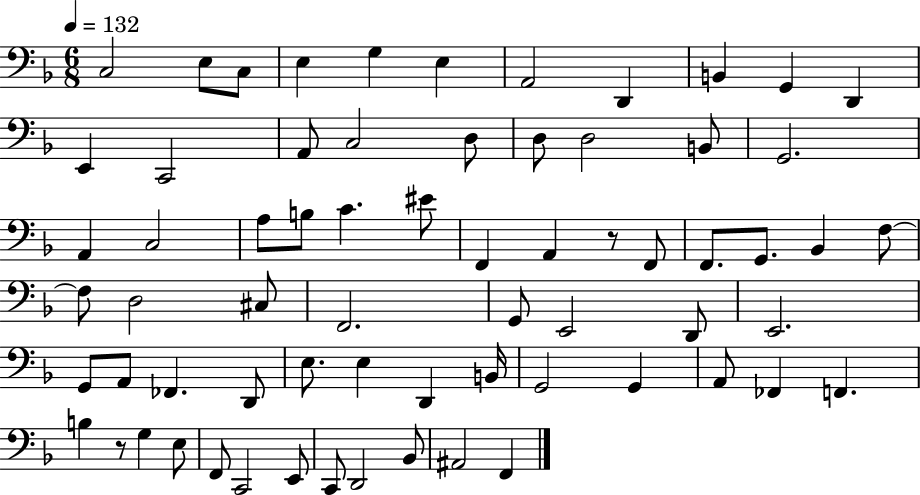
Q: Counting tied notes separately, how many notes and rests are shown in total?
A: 67